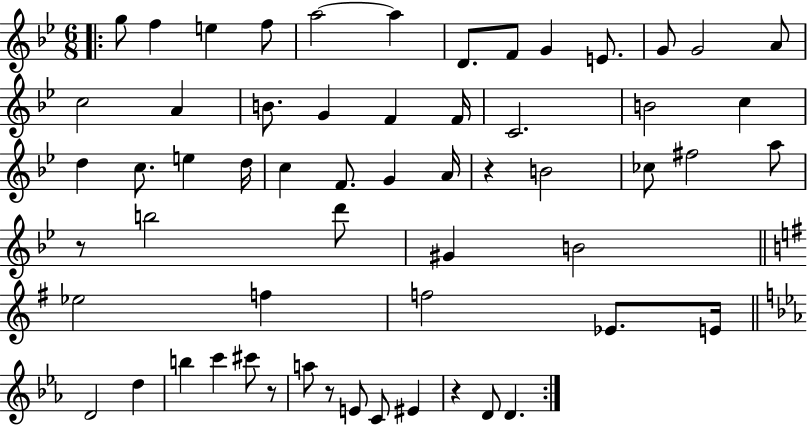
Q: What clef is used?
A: treble